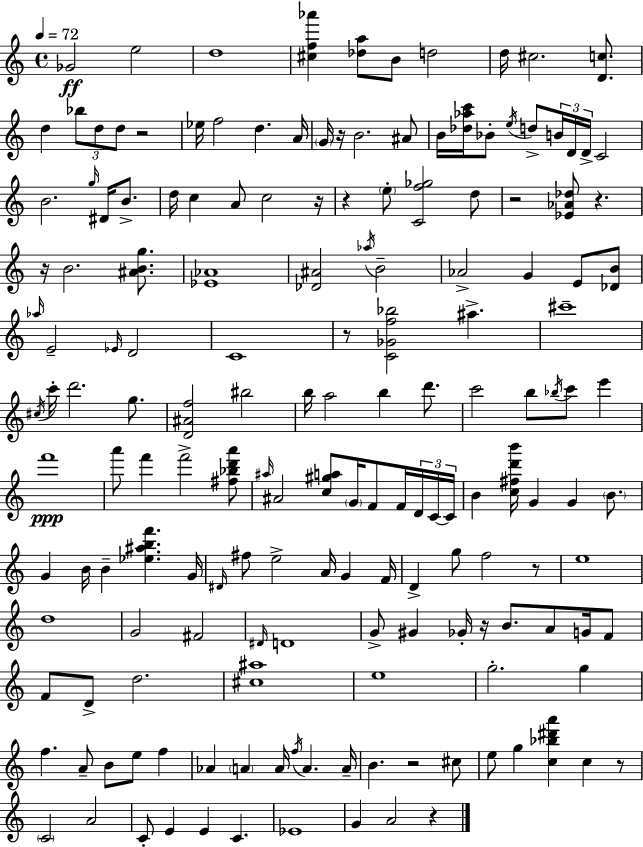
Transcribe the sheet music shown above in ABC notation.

X:1
T:
M:C
L:1/8
Q:1/4=72
K:C
!ff!_G4 e4 | d8 | [^cf_a']2 [_d=a] B =d4 | d/2 ^c6 [D=c]3/2 |
d2 (3_b d d z4 | _e/2 f4 d3 A/2 | G/2 z/2 B6 ^A | B/2 [_d_ac']/2 ._B {/e/2} !accent!=d (3=B/2 =D/2 !accent!=D/2 C4 |
B6 {g/2} ^D/2 !accent!B3/2 | d/2 c2 A c4 z/2 | z2 .e [Cf_g]4 d | z4 [_E_A_d] z3 |
z/2 B6 [^ABg]3/2 | [_E_A]8 | [_D^A]4 {/_a/2} !tenuto!B4 | !accent!_A4 G2 E [_DB] |
{_a/2} !tenuto!E4 {_E/2} D4 | C8 | z [C_Gf_b]4 !accent!^a3 | !tenuto!^c'8 |
{/^c/2} .=c'/2 d'6 g3/2 | [D^Af]4 ^b4 | b/2 a4 b2 d'3/2 | c'4 b {/_b/2} c' e'2 |
!ppp!f'8 | a' f'2 !accent!f'4 [^f_bd'a'] | {^a/2} ^A4 [c^g=a] =G/2 F F/2 (3D/2 C/2- C/2 | B2 [c^fd'b']/2 G2 G2 B3/2 |
G2 B/2 !tenuto!B2 [_e^abf']3 G/2 | {^D/2} ^f !accent!e4 A/2 G2 =F/2 | !accent!D2 g f4 z | e8 |
d8 | G4 ^F4 | {^D/2} =D8 | !accent!G ^G2 ._G/2 z/2 B3/2 A =G/2 F |
F !accent!D d6 | [^c^a]8 | e8 | .g6 g2 |
f3 !tenuto!A B e f2 | _A2 =A2 =A/2 {/f/2} =A3 !tenuto!=A/2 | B3 z4 ^c | e g2 [c_b^d'a']2 c2 z |
C4 A4 | .C E2 E2 C3 | _E8 | G2 A4 z2 |]